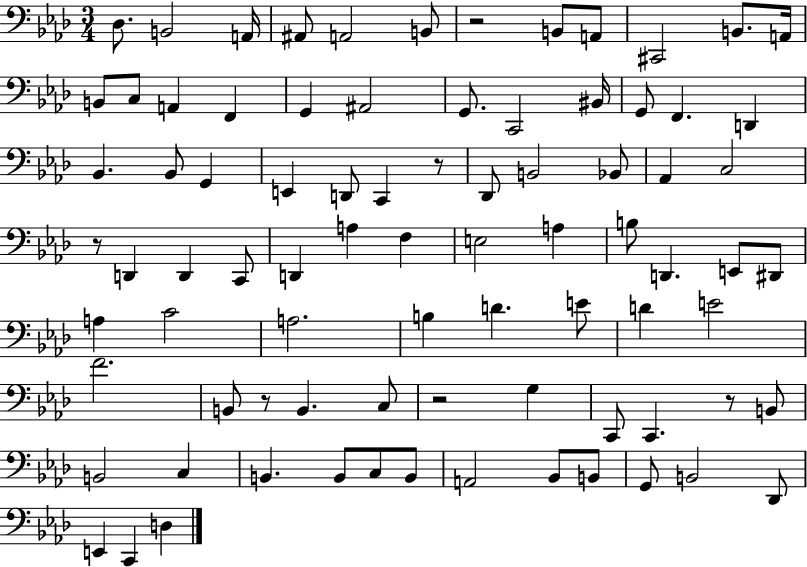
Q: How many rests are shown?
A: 6